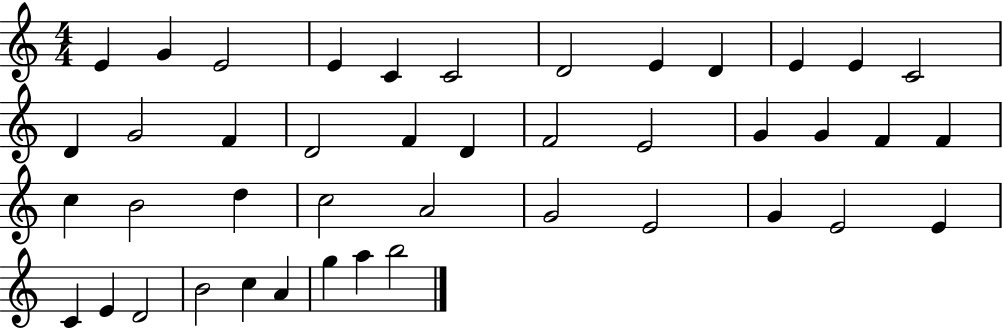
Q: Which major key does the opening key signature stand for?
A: C major